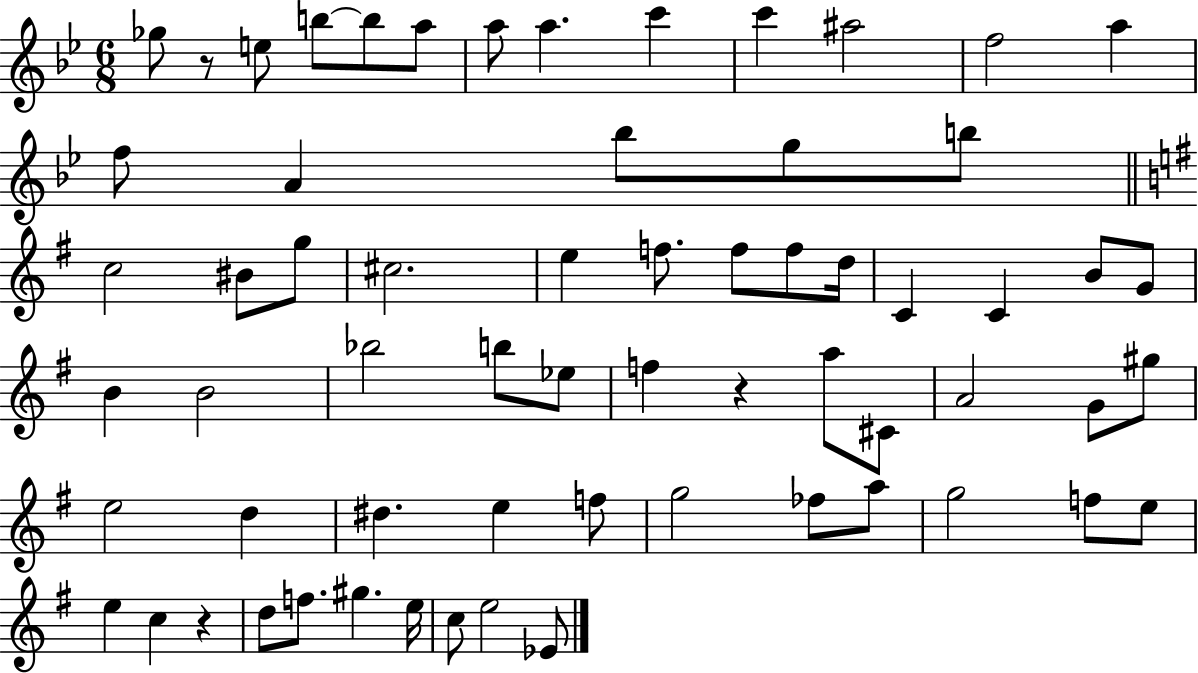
Gb5/e R/e E5/e B5/e B5/e A5/e A5/e A5/q. C6/q C6/q A#5/h F5/h A5/q F5/e A4/q Bb5/e G5/e B5/e C5/h B#4/e G5/e C#5/h. E5/q F5/e. F5/e F5/e D5/s C4/q C4/q B4/e G4/e B4/q B4/h Bb5/h B5/e Eb5/e F5/q R/q A5/e C#4/e A4/h G4/e G#5/e E5/h D5/q D#5/q. E5/q F5/e G5/h Fb5/e A5/e G5/h F5/e E5/e E5/q C5/q R/q D5/e F5/e. G#5/q. E5/s C5/e E5/h Eb4/e